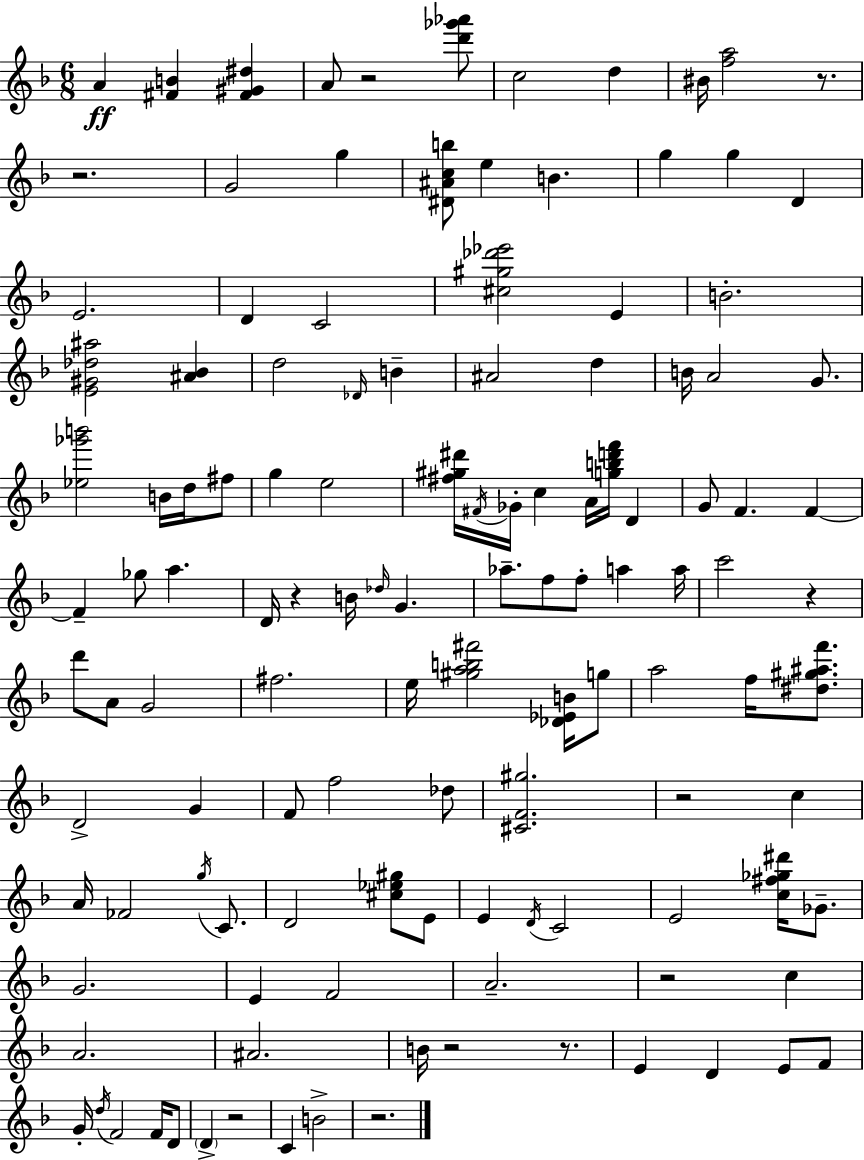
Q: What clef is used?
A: treble